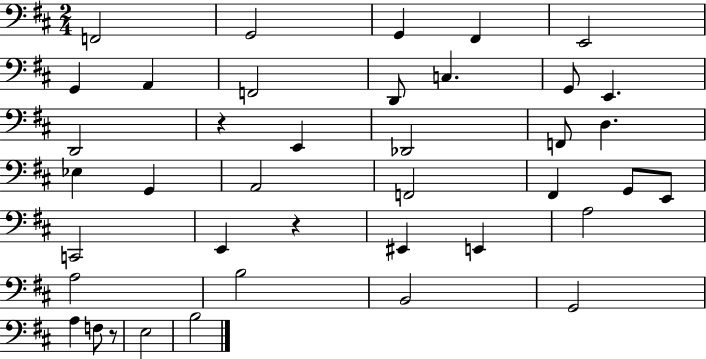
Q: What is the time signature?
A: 2/4